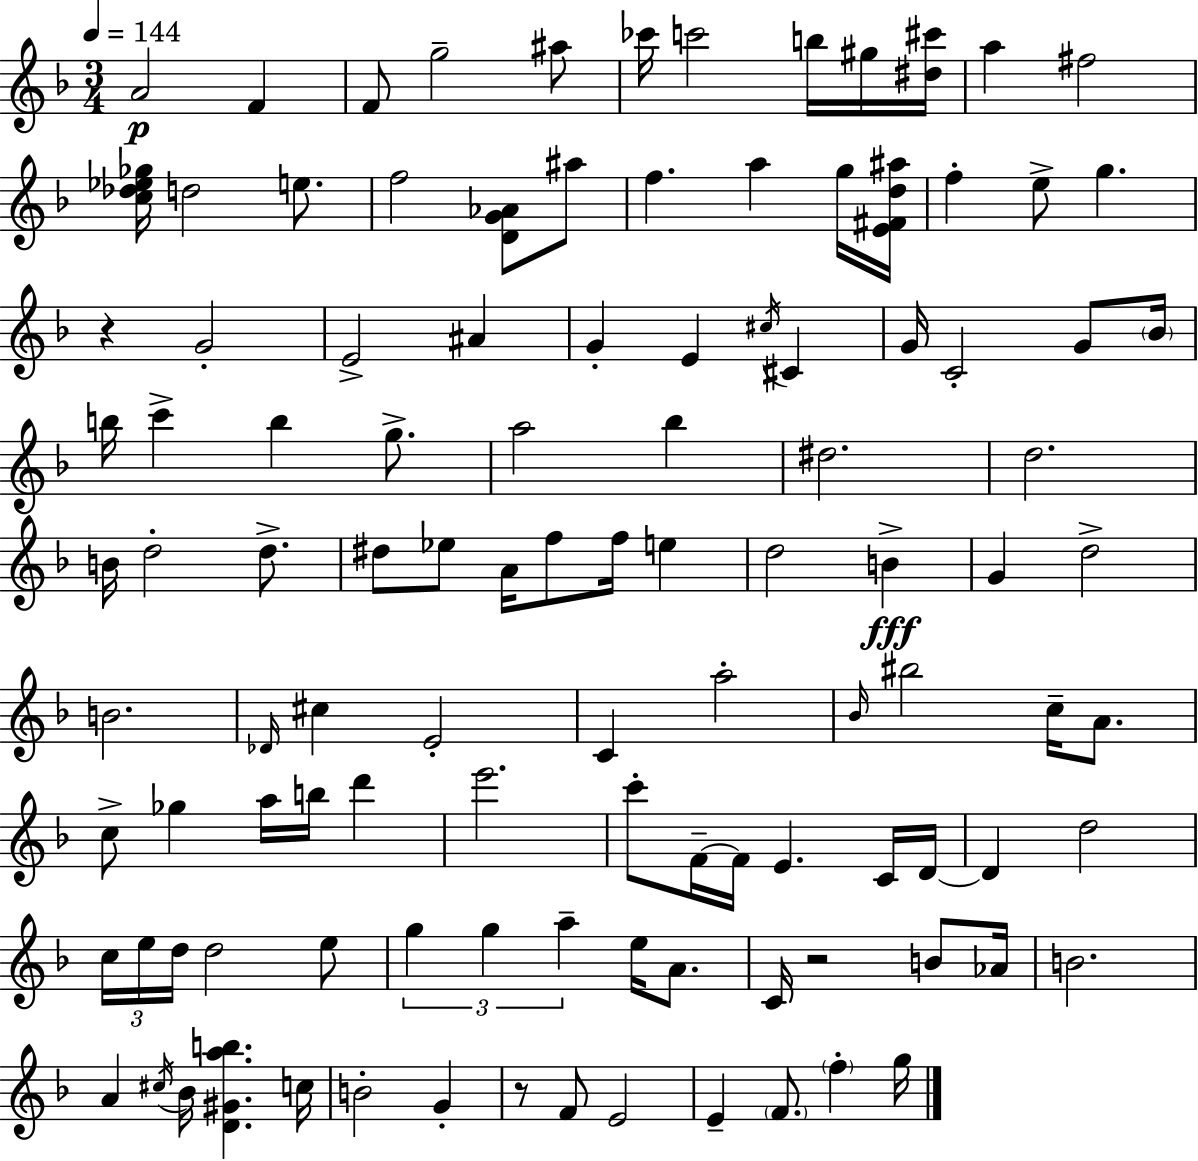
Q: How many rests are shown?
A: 3